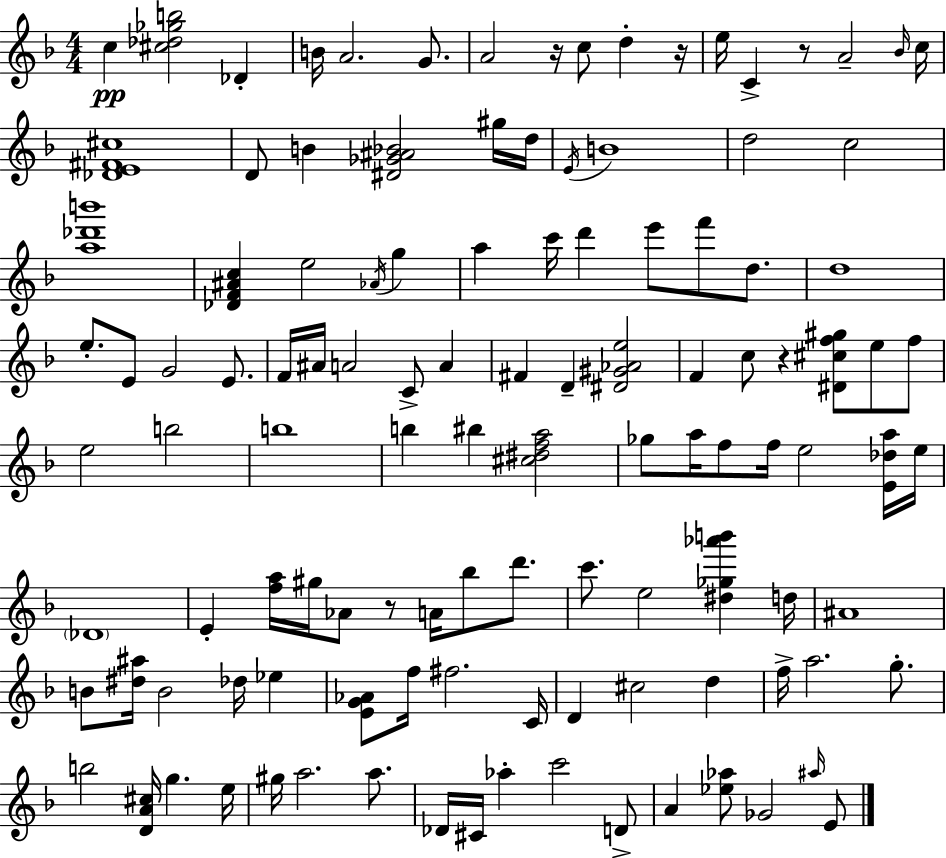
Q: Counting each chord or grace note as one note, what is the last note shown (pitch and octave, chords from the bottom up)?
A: E4